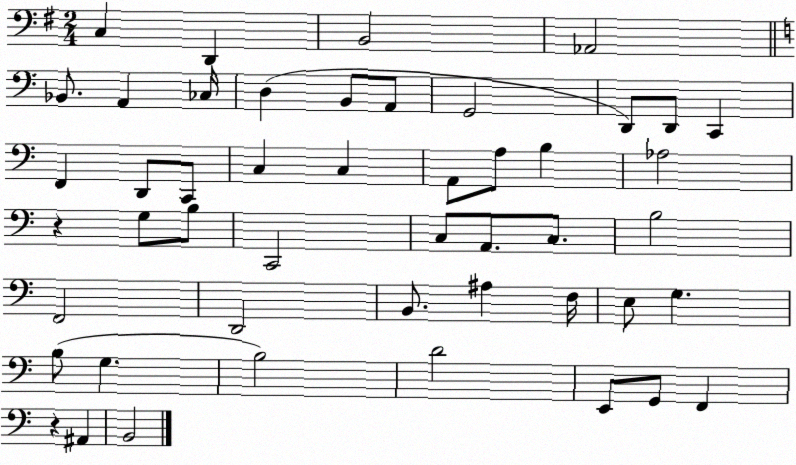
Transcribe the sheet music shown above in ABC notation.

X:1
T:
M:2/4
L:1/8
K:G clef=bass
C,2 D,,2 | B,,4 | _A,,4 ||
K:C clef=bass
_B,,3/2 A,,2 _C,/2 | (D,2 B,, A,, | G,,4 | D,,) D,, C,,2 |
F,,2 D,, C,, | C,2 C,2 | A,, A, B,2 | _A,4 |
z2 G, B, | C,,4 | C, A,,3/2 C,3/2 | B,4 |
F,,4 | D,,4 | B,,3/2 ^A,2 F,/2 | E, G,3 |
(B, G,3 | B,4) | D4 | E,, G,, F,,2 |
z2 ^A,,2 | B,,4 |]